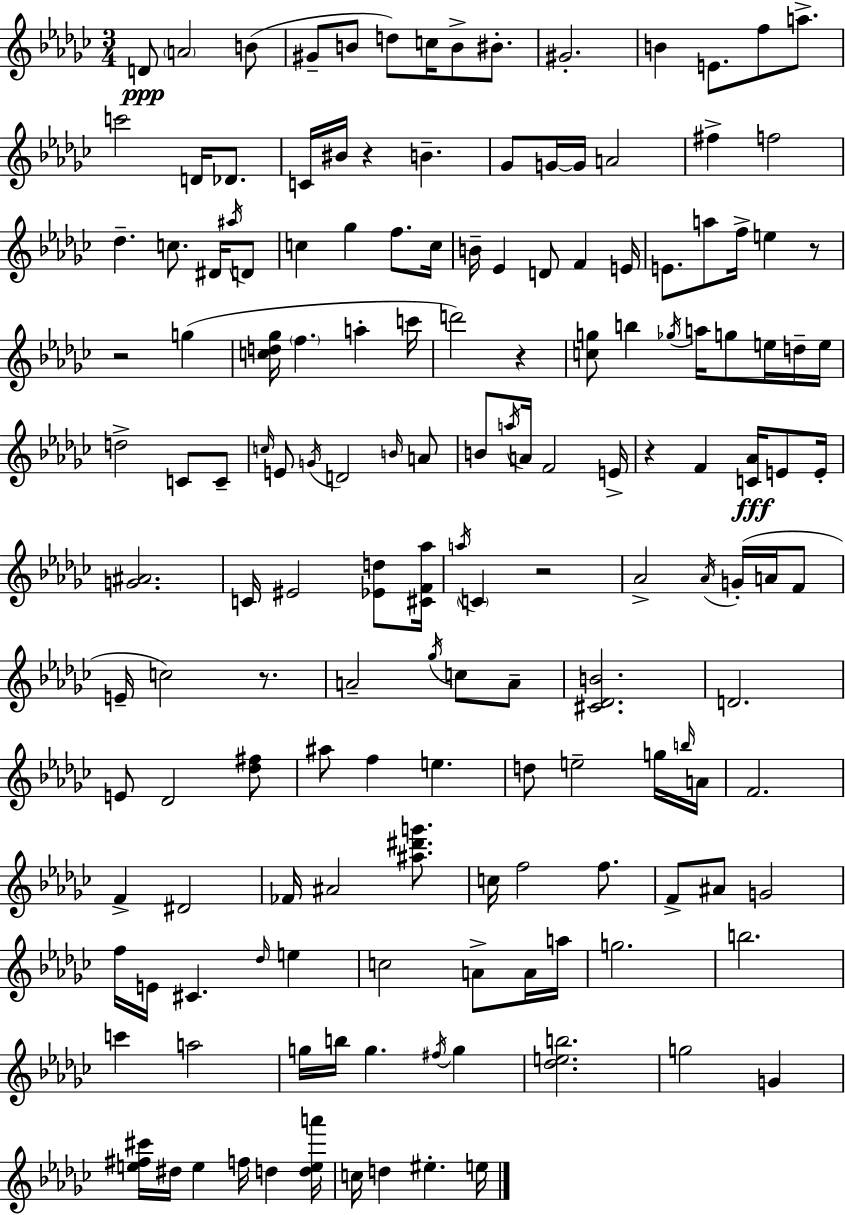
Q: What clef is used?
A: treble